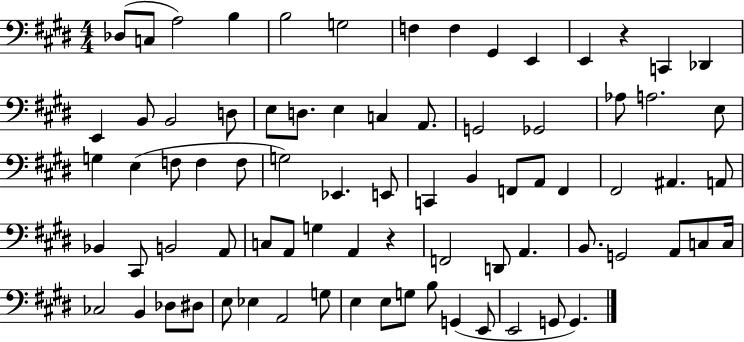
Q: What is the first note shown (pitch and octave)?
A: Db3